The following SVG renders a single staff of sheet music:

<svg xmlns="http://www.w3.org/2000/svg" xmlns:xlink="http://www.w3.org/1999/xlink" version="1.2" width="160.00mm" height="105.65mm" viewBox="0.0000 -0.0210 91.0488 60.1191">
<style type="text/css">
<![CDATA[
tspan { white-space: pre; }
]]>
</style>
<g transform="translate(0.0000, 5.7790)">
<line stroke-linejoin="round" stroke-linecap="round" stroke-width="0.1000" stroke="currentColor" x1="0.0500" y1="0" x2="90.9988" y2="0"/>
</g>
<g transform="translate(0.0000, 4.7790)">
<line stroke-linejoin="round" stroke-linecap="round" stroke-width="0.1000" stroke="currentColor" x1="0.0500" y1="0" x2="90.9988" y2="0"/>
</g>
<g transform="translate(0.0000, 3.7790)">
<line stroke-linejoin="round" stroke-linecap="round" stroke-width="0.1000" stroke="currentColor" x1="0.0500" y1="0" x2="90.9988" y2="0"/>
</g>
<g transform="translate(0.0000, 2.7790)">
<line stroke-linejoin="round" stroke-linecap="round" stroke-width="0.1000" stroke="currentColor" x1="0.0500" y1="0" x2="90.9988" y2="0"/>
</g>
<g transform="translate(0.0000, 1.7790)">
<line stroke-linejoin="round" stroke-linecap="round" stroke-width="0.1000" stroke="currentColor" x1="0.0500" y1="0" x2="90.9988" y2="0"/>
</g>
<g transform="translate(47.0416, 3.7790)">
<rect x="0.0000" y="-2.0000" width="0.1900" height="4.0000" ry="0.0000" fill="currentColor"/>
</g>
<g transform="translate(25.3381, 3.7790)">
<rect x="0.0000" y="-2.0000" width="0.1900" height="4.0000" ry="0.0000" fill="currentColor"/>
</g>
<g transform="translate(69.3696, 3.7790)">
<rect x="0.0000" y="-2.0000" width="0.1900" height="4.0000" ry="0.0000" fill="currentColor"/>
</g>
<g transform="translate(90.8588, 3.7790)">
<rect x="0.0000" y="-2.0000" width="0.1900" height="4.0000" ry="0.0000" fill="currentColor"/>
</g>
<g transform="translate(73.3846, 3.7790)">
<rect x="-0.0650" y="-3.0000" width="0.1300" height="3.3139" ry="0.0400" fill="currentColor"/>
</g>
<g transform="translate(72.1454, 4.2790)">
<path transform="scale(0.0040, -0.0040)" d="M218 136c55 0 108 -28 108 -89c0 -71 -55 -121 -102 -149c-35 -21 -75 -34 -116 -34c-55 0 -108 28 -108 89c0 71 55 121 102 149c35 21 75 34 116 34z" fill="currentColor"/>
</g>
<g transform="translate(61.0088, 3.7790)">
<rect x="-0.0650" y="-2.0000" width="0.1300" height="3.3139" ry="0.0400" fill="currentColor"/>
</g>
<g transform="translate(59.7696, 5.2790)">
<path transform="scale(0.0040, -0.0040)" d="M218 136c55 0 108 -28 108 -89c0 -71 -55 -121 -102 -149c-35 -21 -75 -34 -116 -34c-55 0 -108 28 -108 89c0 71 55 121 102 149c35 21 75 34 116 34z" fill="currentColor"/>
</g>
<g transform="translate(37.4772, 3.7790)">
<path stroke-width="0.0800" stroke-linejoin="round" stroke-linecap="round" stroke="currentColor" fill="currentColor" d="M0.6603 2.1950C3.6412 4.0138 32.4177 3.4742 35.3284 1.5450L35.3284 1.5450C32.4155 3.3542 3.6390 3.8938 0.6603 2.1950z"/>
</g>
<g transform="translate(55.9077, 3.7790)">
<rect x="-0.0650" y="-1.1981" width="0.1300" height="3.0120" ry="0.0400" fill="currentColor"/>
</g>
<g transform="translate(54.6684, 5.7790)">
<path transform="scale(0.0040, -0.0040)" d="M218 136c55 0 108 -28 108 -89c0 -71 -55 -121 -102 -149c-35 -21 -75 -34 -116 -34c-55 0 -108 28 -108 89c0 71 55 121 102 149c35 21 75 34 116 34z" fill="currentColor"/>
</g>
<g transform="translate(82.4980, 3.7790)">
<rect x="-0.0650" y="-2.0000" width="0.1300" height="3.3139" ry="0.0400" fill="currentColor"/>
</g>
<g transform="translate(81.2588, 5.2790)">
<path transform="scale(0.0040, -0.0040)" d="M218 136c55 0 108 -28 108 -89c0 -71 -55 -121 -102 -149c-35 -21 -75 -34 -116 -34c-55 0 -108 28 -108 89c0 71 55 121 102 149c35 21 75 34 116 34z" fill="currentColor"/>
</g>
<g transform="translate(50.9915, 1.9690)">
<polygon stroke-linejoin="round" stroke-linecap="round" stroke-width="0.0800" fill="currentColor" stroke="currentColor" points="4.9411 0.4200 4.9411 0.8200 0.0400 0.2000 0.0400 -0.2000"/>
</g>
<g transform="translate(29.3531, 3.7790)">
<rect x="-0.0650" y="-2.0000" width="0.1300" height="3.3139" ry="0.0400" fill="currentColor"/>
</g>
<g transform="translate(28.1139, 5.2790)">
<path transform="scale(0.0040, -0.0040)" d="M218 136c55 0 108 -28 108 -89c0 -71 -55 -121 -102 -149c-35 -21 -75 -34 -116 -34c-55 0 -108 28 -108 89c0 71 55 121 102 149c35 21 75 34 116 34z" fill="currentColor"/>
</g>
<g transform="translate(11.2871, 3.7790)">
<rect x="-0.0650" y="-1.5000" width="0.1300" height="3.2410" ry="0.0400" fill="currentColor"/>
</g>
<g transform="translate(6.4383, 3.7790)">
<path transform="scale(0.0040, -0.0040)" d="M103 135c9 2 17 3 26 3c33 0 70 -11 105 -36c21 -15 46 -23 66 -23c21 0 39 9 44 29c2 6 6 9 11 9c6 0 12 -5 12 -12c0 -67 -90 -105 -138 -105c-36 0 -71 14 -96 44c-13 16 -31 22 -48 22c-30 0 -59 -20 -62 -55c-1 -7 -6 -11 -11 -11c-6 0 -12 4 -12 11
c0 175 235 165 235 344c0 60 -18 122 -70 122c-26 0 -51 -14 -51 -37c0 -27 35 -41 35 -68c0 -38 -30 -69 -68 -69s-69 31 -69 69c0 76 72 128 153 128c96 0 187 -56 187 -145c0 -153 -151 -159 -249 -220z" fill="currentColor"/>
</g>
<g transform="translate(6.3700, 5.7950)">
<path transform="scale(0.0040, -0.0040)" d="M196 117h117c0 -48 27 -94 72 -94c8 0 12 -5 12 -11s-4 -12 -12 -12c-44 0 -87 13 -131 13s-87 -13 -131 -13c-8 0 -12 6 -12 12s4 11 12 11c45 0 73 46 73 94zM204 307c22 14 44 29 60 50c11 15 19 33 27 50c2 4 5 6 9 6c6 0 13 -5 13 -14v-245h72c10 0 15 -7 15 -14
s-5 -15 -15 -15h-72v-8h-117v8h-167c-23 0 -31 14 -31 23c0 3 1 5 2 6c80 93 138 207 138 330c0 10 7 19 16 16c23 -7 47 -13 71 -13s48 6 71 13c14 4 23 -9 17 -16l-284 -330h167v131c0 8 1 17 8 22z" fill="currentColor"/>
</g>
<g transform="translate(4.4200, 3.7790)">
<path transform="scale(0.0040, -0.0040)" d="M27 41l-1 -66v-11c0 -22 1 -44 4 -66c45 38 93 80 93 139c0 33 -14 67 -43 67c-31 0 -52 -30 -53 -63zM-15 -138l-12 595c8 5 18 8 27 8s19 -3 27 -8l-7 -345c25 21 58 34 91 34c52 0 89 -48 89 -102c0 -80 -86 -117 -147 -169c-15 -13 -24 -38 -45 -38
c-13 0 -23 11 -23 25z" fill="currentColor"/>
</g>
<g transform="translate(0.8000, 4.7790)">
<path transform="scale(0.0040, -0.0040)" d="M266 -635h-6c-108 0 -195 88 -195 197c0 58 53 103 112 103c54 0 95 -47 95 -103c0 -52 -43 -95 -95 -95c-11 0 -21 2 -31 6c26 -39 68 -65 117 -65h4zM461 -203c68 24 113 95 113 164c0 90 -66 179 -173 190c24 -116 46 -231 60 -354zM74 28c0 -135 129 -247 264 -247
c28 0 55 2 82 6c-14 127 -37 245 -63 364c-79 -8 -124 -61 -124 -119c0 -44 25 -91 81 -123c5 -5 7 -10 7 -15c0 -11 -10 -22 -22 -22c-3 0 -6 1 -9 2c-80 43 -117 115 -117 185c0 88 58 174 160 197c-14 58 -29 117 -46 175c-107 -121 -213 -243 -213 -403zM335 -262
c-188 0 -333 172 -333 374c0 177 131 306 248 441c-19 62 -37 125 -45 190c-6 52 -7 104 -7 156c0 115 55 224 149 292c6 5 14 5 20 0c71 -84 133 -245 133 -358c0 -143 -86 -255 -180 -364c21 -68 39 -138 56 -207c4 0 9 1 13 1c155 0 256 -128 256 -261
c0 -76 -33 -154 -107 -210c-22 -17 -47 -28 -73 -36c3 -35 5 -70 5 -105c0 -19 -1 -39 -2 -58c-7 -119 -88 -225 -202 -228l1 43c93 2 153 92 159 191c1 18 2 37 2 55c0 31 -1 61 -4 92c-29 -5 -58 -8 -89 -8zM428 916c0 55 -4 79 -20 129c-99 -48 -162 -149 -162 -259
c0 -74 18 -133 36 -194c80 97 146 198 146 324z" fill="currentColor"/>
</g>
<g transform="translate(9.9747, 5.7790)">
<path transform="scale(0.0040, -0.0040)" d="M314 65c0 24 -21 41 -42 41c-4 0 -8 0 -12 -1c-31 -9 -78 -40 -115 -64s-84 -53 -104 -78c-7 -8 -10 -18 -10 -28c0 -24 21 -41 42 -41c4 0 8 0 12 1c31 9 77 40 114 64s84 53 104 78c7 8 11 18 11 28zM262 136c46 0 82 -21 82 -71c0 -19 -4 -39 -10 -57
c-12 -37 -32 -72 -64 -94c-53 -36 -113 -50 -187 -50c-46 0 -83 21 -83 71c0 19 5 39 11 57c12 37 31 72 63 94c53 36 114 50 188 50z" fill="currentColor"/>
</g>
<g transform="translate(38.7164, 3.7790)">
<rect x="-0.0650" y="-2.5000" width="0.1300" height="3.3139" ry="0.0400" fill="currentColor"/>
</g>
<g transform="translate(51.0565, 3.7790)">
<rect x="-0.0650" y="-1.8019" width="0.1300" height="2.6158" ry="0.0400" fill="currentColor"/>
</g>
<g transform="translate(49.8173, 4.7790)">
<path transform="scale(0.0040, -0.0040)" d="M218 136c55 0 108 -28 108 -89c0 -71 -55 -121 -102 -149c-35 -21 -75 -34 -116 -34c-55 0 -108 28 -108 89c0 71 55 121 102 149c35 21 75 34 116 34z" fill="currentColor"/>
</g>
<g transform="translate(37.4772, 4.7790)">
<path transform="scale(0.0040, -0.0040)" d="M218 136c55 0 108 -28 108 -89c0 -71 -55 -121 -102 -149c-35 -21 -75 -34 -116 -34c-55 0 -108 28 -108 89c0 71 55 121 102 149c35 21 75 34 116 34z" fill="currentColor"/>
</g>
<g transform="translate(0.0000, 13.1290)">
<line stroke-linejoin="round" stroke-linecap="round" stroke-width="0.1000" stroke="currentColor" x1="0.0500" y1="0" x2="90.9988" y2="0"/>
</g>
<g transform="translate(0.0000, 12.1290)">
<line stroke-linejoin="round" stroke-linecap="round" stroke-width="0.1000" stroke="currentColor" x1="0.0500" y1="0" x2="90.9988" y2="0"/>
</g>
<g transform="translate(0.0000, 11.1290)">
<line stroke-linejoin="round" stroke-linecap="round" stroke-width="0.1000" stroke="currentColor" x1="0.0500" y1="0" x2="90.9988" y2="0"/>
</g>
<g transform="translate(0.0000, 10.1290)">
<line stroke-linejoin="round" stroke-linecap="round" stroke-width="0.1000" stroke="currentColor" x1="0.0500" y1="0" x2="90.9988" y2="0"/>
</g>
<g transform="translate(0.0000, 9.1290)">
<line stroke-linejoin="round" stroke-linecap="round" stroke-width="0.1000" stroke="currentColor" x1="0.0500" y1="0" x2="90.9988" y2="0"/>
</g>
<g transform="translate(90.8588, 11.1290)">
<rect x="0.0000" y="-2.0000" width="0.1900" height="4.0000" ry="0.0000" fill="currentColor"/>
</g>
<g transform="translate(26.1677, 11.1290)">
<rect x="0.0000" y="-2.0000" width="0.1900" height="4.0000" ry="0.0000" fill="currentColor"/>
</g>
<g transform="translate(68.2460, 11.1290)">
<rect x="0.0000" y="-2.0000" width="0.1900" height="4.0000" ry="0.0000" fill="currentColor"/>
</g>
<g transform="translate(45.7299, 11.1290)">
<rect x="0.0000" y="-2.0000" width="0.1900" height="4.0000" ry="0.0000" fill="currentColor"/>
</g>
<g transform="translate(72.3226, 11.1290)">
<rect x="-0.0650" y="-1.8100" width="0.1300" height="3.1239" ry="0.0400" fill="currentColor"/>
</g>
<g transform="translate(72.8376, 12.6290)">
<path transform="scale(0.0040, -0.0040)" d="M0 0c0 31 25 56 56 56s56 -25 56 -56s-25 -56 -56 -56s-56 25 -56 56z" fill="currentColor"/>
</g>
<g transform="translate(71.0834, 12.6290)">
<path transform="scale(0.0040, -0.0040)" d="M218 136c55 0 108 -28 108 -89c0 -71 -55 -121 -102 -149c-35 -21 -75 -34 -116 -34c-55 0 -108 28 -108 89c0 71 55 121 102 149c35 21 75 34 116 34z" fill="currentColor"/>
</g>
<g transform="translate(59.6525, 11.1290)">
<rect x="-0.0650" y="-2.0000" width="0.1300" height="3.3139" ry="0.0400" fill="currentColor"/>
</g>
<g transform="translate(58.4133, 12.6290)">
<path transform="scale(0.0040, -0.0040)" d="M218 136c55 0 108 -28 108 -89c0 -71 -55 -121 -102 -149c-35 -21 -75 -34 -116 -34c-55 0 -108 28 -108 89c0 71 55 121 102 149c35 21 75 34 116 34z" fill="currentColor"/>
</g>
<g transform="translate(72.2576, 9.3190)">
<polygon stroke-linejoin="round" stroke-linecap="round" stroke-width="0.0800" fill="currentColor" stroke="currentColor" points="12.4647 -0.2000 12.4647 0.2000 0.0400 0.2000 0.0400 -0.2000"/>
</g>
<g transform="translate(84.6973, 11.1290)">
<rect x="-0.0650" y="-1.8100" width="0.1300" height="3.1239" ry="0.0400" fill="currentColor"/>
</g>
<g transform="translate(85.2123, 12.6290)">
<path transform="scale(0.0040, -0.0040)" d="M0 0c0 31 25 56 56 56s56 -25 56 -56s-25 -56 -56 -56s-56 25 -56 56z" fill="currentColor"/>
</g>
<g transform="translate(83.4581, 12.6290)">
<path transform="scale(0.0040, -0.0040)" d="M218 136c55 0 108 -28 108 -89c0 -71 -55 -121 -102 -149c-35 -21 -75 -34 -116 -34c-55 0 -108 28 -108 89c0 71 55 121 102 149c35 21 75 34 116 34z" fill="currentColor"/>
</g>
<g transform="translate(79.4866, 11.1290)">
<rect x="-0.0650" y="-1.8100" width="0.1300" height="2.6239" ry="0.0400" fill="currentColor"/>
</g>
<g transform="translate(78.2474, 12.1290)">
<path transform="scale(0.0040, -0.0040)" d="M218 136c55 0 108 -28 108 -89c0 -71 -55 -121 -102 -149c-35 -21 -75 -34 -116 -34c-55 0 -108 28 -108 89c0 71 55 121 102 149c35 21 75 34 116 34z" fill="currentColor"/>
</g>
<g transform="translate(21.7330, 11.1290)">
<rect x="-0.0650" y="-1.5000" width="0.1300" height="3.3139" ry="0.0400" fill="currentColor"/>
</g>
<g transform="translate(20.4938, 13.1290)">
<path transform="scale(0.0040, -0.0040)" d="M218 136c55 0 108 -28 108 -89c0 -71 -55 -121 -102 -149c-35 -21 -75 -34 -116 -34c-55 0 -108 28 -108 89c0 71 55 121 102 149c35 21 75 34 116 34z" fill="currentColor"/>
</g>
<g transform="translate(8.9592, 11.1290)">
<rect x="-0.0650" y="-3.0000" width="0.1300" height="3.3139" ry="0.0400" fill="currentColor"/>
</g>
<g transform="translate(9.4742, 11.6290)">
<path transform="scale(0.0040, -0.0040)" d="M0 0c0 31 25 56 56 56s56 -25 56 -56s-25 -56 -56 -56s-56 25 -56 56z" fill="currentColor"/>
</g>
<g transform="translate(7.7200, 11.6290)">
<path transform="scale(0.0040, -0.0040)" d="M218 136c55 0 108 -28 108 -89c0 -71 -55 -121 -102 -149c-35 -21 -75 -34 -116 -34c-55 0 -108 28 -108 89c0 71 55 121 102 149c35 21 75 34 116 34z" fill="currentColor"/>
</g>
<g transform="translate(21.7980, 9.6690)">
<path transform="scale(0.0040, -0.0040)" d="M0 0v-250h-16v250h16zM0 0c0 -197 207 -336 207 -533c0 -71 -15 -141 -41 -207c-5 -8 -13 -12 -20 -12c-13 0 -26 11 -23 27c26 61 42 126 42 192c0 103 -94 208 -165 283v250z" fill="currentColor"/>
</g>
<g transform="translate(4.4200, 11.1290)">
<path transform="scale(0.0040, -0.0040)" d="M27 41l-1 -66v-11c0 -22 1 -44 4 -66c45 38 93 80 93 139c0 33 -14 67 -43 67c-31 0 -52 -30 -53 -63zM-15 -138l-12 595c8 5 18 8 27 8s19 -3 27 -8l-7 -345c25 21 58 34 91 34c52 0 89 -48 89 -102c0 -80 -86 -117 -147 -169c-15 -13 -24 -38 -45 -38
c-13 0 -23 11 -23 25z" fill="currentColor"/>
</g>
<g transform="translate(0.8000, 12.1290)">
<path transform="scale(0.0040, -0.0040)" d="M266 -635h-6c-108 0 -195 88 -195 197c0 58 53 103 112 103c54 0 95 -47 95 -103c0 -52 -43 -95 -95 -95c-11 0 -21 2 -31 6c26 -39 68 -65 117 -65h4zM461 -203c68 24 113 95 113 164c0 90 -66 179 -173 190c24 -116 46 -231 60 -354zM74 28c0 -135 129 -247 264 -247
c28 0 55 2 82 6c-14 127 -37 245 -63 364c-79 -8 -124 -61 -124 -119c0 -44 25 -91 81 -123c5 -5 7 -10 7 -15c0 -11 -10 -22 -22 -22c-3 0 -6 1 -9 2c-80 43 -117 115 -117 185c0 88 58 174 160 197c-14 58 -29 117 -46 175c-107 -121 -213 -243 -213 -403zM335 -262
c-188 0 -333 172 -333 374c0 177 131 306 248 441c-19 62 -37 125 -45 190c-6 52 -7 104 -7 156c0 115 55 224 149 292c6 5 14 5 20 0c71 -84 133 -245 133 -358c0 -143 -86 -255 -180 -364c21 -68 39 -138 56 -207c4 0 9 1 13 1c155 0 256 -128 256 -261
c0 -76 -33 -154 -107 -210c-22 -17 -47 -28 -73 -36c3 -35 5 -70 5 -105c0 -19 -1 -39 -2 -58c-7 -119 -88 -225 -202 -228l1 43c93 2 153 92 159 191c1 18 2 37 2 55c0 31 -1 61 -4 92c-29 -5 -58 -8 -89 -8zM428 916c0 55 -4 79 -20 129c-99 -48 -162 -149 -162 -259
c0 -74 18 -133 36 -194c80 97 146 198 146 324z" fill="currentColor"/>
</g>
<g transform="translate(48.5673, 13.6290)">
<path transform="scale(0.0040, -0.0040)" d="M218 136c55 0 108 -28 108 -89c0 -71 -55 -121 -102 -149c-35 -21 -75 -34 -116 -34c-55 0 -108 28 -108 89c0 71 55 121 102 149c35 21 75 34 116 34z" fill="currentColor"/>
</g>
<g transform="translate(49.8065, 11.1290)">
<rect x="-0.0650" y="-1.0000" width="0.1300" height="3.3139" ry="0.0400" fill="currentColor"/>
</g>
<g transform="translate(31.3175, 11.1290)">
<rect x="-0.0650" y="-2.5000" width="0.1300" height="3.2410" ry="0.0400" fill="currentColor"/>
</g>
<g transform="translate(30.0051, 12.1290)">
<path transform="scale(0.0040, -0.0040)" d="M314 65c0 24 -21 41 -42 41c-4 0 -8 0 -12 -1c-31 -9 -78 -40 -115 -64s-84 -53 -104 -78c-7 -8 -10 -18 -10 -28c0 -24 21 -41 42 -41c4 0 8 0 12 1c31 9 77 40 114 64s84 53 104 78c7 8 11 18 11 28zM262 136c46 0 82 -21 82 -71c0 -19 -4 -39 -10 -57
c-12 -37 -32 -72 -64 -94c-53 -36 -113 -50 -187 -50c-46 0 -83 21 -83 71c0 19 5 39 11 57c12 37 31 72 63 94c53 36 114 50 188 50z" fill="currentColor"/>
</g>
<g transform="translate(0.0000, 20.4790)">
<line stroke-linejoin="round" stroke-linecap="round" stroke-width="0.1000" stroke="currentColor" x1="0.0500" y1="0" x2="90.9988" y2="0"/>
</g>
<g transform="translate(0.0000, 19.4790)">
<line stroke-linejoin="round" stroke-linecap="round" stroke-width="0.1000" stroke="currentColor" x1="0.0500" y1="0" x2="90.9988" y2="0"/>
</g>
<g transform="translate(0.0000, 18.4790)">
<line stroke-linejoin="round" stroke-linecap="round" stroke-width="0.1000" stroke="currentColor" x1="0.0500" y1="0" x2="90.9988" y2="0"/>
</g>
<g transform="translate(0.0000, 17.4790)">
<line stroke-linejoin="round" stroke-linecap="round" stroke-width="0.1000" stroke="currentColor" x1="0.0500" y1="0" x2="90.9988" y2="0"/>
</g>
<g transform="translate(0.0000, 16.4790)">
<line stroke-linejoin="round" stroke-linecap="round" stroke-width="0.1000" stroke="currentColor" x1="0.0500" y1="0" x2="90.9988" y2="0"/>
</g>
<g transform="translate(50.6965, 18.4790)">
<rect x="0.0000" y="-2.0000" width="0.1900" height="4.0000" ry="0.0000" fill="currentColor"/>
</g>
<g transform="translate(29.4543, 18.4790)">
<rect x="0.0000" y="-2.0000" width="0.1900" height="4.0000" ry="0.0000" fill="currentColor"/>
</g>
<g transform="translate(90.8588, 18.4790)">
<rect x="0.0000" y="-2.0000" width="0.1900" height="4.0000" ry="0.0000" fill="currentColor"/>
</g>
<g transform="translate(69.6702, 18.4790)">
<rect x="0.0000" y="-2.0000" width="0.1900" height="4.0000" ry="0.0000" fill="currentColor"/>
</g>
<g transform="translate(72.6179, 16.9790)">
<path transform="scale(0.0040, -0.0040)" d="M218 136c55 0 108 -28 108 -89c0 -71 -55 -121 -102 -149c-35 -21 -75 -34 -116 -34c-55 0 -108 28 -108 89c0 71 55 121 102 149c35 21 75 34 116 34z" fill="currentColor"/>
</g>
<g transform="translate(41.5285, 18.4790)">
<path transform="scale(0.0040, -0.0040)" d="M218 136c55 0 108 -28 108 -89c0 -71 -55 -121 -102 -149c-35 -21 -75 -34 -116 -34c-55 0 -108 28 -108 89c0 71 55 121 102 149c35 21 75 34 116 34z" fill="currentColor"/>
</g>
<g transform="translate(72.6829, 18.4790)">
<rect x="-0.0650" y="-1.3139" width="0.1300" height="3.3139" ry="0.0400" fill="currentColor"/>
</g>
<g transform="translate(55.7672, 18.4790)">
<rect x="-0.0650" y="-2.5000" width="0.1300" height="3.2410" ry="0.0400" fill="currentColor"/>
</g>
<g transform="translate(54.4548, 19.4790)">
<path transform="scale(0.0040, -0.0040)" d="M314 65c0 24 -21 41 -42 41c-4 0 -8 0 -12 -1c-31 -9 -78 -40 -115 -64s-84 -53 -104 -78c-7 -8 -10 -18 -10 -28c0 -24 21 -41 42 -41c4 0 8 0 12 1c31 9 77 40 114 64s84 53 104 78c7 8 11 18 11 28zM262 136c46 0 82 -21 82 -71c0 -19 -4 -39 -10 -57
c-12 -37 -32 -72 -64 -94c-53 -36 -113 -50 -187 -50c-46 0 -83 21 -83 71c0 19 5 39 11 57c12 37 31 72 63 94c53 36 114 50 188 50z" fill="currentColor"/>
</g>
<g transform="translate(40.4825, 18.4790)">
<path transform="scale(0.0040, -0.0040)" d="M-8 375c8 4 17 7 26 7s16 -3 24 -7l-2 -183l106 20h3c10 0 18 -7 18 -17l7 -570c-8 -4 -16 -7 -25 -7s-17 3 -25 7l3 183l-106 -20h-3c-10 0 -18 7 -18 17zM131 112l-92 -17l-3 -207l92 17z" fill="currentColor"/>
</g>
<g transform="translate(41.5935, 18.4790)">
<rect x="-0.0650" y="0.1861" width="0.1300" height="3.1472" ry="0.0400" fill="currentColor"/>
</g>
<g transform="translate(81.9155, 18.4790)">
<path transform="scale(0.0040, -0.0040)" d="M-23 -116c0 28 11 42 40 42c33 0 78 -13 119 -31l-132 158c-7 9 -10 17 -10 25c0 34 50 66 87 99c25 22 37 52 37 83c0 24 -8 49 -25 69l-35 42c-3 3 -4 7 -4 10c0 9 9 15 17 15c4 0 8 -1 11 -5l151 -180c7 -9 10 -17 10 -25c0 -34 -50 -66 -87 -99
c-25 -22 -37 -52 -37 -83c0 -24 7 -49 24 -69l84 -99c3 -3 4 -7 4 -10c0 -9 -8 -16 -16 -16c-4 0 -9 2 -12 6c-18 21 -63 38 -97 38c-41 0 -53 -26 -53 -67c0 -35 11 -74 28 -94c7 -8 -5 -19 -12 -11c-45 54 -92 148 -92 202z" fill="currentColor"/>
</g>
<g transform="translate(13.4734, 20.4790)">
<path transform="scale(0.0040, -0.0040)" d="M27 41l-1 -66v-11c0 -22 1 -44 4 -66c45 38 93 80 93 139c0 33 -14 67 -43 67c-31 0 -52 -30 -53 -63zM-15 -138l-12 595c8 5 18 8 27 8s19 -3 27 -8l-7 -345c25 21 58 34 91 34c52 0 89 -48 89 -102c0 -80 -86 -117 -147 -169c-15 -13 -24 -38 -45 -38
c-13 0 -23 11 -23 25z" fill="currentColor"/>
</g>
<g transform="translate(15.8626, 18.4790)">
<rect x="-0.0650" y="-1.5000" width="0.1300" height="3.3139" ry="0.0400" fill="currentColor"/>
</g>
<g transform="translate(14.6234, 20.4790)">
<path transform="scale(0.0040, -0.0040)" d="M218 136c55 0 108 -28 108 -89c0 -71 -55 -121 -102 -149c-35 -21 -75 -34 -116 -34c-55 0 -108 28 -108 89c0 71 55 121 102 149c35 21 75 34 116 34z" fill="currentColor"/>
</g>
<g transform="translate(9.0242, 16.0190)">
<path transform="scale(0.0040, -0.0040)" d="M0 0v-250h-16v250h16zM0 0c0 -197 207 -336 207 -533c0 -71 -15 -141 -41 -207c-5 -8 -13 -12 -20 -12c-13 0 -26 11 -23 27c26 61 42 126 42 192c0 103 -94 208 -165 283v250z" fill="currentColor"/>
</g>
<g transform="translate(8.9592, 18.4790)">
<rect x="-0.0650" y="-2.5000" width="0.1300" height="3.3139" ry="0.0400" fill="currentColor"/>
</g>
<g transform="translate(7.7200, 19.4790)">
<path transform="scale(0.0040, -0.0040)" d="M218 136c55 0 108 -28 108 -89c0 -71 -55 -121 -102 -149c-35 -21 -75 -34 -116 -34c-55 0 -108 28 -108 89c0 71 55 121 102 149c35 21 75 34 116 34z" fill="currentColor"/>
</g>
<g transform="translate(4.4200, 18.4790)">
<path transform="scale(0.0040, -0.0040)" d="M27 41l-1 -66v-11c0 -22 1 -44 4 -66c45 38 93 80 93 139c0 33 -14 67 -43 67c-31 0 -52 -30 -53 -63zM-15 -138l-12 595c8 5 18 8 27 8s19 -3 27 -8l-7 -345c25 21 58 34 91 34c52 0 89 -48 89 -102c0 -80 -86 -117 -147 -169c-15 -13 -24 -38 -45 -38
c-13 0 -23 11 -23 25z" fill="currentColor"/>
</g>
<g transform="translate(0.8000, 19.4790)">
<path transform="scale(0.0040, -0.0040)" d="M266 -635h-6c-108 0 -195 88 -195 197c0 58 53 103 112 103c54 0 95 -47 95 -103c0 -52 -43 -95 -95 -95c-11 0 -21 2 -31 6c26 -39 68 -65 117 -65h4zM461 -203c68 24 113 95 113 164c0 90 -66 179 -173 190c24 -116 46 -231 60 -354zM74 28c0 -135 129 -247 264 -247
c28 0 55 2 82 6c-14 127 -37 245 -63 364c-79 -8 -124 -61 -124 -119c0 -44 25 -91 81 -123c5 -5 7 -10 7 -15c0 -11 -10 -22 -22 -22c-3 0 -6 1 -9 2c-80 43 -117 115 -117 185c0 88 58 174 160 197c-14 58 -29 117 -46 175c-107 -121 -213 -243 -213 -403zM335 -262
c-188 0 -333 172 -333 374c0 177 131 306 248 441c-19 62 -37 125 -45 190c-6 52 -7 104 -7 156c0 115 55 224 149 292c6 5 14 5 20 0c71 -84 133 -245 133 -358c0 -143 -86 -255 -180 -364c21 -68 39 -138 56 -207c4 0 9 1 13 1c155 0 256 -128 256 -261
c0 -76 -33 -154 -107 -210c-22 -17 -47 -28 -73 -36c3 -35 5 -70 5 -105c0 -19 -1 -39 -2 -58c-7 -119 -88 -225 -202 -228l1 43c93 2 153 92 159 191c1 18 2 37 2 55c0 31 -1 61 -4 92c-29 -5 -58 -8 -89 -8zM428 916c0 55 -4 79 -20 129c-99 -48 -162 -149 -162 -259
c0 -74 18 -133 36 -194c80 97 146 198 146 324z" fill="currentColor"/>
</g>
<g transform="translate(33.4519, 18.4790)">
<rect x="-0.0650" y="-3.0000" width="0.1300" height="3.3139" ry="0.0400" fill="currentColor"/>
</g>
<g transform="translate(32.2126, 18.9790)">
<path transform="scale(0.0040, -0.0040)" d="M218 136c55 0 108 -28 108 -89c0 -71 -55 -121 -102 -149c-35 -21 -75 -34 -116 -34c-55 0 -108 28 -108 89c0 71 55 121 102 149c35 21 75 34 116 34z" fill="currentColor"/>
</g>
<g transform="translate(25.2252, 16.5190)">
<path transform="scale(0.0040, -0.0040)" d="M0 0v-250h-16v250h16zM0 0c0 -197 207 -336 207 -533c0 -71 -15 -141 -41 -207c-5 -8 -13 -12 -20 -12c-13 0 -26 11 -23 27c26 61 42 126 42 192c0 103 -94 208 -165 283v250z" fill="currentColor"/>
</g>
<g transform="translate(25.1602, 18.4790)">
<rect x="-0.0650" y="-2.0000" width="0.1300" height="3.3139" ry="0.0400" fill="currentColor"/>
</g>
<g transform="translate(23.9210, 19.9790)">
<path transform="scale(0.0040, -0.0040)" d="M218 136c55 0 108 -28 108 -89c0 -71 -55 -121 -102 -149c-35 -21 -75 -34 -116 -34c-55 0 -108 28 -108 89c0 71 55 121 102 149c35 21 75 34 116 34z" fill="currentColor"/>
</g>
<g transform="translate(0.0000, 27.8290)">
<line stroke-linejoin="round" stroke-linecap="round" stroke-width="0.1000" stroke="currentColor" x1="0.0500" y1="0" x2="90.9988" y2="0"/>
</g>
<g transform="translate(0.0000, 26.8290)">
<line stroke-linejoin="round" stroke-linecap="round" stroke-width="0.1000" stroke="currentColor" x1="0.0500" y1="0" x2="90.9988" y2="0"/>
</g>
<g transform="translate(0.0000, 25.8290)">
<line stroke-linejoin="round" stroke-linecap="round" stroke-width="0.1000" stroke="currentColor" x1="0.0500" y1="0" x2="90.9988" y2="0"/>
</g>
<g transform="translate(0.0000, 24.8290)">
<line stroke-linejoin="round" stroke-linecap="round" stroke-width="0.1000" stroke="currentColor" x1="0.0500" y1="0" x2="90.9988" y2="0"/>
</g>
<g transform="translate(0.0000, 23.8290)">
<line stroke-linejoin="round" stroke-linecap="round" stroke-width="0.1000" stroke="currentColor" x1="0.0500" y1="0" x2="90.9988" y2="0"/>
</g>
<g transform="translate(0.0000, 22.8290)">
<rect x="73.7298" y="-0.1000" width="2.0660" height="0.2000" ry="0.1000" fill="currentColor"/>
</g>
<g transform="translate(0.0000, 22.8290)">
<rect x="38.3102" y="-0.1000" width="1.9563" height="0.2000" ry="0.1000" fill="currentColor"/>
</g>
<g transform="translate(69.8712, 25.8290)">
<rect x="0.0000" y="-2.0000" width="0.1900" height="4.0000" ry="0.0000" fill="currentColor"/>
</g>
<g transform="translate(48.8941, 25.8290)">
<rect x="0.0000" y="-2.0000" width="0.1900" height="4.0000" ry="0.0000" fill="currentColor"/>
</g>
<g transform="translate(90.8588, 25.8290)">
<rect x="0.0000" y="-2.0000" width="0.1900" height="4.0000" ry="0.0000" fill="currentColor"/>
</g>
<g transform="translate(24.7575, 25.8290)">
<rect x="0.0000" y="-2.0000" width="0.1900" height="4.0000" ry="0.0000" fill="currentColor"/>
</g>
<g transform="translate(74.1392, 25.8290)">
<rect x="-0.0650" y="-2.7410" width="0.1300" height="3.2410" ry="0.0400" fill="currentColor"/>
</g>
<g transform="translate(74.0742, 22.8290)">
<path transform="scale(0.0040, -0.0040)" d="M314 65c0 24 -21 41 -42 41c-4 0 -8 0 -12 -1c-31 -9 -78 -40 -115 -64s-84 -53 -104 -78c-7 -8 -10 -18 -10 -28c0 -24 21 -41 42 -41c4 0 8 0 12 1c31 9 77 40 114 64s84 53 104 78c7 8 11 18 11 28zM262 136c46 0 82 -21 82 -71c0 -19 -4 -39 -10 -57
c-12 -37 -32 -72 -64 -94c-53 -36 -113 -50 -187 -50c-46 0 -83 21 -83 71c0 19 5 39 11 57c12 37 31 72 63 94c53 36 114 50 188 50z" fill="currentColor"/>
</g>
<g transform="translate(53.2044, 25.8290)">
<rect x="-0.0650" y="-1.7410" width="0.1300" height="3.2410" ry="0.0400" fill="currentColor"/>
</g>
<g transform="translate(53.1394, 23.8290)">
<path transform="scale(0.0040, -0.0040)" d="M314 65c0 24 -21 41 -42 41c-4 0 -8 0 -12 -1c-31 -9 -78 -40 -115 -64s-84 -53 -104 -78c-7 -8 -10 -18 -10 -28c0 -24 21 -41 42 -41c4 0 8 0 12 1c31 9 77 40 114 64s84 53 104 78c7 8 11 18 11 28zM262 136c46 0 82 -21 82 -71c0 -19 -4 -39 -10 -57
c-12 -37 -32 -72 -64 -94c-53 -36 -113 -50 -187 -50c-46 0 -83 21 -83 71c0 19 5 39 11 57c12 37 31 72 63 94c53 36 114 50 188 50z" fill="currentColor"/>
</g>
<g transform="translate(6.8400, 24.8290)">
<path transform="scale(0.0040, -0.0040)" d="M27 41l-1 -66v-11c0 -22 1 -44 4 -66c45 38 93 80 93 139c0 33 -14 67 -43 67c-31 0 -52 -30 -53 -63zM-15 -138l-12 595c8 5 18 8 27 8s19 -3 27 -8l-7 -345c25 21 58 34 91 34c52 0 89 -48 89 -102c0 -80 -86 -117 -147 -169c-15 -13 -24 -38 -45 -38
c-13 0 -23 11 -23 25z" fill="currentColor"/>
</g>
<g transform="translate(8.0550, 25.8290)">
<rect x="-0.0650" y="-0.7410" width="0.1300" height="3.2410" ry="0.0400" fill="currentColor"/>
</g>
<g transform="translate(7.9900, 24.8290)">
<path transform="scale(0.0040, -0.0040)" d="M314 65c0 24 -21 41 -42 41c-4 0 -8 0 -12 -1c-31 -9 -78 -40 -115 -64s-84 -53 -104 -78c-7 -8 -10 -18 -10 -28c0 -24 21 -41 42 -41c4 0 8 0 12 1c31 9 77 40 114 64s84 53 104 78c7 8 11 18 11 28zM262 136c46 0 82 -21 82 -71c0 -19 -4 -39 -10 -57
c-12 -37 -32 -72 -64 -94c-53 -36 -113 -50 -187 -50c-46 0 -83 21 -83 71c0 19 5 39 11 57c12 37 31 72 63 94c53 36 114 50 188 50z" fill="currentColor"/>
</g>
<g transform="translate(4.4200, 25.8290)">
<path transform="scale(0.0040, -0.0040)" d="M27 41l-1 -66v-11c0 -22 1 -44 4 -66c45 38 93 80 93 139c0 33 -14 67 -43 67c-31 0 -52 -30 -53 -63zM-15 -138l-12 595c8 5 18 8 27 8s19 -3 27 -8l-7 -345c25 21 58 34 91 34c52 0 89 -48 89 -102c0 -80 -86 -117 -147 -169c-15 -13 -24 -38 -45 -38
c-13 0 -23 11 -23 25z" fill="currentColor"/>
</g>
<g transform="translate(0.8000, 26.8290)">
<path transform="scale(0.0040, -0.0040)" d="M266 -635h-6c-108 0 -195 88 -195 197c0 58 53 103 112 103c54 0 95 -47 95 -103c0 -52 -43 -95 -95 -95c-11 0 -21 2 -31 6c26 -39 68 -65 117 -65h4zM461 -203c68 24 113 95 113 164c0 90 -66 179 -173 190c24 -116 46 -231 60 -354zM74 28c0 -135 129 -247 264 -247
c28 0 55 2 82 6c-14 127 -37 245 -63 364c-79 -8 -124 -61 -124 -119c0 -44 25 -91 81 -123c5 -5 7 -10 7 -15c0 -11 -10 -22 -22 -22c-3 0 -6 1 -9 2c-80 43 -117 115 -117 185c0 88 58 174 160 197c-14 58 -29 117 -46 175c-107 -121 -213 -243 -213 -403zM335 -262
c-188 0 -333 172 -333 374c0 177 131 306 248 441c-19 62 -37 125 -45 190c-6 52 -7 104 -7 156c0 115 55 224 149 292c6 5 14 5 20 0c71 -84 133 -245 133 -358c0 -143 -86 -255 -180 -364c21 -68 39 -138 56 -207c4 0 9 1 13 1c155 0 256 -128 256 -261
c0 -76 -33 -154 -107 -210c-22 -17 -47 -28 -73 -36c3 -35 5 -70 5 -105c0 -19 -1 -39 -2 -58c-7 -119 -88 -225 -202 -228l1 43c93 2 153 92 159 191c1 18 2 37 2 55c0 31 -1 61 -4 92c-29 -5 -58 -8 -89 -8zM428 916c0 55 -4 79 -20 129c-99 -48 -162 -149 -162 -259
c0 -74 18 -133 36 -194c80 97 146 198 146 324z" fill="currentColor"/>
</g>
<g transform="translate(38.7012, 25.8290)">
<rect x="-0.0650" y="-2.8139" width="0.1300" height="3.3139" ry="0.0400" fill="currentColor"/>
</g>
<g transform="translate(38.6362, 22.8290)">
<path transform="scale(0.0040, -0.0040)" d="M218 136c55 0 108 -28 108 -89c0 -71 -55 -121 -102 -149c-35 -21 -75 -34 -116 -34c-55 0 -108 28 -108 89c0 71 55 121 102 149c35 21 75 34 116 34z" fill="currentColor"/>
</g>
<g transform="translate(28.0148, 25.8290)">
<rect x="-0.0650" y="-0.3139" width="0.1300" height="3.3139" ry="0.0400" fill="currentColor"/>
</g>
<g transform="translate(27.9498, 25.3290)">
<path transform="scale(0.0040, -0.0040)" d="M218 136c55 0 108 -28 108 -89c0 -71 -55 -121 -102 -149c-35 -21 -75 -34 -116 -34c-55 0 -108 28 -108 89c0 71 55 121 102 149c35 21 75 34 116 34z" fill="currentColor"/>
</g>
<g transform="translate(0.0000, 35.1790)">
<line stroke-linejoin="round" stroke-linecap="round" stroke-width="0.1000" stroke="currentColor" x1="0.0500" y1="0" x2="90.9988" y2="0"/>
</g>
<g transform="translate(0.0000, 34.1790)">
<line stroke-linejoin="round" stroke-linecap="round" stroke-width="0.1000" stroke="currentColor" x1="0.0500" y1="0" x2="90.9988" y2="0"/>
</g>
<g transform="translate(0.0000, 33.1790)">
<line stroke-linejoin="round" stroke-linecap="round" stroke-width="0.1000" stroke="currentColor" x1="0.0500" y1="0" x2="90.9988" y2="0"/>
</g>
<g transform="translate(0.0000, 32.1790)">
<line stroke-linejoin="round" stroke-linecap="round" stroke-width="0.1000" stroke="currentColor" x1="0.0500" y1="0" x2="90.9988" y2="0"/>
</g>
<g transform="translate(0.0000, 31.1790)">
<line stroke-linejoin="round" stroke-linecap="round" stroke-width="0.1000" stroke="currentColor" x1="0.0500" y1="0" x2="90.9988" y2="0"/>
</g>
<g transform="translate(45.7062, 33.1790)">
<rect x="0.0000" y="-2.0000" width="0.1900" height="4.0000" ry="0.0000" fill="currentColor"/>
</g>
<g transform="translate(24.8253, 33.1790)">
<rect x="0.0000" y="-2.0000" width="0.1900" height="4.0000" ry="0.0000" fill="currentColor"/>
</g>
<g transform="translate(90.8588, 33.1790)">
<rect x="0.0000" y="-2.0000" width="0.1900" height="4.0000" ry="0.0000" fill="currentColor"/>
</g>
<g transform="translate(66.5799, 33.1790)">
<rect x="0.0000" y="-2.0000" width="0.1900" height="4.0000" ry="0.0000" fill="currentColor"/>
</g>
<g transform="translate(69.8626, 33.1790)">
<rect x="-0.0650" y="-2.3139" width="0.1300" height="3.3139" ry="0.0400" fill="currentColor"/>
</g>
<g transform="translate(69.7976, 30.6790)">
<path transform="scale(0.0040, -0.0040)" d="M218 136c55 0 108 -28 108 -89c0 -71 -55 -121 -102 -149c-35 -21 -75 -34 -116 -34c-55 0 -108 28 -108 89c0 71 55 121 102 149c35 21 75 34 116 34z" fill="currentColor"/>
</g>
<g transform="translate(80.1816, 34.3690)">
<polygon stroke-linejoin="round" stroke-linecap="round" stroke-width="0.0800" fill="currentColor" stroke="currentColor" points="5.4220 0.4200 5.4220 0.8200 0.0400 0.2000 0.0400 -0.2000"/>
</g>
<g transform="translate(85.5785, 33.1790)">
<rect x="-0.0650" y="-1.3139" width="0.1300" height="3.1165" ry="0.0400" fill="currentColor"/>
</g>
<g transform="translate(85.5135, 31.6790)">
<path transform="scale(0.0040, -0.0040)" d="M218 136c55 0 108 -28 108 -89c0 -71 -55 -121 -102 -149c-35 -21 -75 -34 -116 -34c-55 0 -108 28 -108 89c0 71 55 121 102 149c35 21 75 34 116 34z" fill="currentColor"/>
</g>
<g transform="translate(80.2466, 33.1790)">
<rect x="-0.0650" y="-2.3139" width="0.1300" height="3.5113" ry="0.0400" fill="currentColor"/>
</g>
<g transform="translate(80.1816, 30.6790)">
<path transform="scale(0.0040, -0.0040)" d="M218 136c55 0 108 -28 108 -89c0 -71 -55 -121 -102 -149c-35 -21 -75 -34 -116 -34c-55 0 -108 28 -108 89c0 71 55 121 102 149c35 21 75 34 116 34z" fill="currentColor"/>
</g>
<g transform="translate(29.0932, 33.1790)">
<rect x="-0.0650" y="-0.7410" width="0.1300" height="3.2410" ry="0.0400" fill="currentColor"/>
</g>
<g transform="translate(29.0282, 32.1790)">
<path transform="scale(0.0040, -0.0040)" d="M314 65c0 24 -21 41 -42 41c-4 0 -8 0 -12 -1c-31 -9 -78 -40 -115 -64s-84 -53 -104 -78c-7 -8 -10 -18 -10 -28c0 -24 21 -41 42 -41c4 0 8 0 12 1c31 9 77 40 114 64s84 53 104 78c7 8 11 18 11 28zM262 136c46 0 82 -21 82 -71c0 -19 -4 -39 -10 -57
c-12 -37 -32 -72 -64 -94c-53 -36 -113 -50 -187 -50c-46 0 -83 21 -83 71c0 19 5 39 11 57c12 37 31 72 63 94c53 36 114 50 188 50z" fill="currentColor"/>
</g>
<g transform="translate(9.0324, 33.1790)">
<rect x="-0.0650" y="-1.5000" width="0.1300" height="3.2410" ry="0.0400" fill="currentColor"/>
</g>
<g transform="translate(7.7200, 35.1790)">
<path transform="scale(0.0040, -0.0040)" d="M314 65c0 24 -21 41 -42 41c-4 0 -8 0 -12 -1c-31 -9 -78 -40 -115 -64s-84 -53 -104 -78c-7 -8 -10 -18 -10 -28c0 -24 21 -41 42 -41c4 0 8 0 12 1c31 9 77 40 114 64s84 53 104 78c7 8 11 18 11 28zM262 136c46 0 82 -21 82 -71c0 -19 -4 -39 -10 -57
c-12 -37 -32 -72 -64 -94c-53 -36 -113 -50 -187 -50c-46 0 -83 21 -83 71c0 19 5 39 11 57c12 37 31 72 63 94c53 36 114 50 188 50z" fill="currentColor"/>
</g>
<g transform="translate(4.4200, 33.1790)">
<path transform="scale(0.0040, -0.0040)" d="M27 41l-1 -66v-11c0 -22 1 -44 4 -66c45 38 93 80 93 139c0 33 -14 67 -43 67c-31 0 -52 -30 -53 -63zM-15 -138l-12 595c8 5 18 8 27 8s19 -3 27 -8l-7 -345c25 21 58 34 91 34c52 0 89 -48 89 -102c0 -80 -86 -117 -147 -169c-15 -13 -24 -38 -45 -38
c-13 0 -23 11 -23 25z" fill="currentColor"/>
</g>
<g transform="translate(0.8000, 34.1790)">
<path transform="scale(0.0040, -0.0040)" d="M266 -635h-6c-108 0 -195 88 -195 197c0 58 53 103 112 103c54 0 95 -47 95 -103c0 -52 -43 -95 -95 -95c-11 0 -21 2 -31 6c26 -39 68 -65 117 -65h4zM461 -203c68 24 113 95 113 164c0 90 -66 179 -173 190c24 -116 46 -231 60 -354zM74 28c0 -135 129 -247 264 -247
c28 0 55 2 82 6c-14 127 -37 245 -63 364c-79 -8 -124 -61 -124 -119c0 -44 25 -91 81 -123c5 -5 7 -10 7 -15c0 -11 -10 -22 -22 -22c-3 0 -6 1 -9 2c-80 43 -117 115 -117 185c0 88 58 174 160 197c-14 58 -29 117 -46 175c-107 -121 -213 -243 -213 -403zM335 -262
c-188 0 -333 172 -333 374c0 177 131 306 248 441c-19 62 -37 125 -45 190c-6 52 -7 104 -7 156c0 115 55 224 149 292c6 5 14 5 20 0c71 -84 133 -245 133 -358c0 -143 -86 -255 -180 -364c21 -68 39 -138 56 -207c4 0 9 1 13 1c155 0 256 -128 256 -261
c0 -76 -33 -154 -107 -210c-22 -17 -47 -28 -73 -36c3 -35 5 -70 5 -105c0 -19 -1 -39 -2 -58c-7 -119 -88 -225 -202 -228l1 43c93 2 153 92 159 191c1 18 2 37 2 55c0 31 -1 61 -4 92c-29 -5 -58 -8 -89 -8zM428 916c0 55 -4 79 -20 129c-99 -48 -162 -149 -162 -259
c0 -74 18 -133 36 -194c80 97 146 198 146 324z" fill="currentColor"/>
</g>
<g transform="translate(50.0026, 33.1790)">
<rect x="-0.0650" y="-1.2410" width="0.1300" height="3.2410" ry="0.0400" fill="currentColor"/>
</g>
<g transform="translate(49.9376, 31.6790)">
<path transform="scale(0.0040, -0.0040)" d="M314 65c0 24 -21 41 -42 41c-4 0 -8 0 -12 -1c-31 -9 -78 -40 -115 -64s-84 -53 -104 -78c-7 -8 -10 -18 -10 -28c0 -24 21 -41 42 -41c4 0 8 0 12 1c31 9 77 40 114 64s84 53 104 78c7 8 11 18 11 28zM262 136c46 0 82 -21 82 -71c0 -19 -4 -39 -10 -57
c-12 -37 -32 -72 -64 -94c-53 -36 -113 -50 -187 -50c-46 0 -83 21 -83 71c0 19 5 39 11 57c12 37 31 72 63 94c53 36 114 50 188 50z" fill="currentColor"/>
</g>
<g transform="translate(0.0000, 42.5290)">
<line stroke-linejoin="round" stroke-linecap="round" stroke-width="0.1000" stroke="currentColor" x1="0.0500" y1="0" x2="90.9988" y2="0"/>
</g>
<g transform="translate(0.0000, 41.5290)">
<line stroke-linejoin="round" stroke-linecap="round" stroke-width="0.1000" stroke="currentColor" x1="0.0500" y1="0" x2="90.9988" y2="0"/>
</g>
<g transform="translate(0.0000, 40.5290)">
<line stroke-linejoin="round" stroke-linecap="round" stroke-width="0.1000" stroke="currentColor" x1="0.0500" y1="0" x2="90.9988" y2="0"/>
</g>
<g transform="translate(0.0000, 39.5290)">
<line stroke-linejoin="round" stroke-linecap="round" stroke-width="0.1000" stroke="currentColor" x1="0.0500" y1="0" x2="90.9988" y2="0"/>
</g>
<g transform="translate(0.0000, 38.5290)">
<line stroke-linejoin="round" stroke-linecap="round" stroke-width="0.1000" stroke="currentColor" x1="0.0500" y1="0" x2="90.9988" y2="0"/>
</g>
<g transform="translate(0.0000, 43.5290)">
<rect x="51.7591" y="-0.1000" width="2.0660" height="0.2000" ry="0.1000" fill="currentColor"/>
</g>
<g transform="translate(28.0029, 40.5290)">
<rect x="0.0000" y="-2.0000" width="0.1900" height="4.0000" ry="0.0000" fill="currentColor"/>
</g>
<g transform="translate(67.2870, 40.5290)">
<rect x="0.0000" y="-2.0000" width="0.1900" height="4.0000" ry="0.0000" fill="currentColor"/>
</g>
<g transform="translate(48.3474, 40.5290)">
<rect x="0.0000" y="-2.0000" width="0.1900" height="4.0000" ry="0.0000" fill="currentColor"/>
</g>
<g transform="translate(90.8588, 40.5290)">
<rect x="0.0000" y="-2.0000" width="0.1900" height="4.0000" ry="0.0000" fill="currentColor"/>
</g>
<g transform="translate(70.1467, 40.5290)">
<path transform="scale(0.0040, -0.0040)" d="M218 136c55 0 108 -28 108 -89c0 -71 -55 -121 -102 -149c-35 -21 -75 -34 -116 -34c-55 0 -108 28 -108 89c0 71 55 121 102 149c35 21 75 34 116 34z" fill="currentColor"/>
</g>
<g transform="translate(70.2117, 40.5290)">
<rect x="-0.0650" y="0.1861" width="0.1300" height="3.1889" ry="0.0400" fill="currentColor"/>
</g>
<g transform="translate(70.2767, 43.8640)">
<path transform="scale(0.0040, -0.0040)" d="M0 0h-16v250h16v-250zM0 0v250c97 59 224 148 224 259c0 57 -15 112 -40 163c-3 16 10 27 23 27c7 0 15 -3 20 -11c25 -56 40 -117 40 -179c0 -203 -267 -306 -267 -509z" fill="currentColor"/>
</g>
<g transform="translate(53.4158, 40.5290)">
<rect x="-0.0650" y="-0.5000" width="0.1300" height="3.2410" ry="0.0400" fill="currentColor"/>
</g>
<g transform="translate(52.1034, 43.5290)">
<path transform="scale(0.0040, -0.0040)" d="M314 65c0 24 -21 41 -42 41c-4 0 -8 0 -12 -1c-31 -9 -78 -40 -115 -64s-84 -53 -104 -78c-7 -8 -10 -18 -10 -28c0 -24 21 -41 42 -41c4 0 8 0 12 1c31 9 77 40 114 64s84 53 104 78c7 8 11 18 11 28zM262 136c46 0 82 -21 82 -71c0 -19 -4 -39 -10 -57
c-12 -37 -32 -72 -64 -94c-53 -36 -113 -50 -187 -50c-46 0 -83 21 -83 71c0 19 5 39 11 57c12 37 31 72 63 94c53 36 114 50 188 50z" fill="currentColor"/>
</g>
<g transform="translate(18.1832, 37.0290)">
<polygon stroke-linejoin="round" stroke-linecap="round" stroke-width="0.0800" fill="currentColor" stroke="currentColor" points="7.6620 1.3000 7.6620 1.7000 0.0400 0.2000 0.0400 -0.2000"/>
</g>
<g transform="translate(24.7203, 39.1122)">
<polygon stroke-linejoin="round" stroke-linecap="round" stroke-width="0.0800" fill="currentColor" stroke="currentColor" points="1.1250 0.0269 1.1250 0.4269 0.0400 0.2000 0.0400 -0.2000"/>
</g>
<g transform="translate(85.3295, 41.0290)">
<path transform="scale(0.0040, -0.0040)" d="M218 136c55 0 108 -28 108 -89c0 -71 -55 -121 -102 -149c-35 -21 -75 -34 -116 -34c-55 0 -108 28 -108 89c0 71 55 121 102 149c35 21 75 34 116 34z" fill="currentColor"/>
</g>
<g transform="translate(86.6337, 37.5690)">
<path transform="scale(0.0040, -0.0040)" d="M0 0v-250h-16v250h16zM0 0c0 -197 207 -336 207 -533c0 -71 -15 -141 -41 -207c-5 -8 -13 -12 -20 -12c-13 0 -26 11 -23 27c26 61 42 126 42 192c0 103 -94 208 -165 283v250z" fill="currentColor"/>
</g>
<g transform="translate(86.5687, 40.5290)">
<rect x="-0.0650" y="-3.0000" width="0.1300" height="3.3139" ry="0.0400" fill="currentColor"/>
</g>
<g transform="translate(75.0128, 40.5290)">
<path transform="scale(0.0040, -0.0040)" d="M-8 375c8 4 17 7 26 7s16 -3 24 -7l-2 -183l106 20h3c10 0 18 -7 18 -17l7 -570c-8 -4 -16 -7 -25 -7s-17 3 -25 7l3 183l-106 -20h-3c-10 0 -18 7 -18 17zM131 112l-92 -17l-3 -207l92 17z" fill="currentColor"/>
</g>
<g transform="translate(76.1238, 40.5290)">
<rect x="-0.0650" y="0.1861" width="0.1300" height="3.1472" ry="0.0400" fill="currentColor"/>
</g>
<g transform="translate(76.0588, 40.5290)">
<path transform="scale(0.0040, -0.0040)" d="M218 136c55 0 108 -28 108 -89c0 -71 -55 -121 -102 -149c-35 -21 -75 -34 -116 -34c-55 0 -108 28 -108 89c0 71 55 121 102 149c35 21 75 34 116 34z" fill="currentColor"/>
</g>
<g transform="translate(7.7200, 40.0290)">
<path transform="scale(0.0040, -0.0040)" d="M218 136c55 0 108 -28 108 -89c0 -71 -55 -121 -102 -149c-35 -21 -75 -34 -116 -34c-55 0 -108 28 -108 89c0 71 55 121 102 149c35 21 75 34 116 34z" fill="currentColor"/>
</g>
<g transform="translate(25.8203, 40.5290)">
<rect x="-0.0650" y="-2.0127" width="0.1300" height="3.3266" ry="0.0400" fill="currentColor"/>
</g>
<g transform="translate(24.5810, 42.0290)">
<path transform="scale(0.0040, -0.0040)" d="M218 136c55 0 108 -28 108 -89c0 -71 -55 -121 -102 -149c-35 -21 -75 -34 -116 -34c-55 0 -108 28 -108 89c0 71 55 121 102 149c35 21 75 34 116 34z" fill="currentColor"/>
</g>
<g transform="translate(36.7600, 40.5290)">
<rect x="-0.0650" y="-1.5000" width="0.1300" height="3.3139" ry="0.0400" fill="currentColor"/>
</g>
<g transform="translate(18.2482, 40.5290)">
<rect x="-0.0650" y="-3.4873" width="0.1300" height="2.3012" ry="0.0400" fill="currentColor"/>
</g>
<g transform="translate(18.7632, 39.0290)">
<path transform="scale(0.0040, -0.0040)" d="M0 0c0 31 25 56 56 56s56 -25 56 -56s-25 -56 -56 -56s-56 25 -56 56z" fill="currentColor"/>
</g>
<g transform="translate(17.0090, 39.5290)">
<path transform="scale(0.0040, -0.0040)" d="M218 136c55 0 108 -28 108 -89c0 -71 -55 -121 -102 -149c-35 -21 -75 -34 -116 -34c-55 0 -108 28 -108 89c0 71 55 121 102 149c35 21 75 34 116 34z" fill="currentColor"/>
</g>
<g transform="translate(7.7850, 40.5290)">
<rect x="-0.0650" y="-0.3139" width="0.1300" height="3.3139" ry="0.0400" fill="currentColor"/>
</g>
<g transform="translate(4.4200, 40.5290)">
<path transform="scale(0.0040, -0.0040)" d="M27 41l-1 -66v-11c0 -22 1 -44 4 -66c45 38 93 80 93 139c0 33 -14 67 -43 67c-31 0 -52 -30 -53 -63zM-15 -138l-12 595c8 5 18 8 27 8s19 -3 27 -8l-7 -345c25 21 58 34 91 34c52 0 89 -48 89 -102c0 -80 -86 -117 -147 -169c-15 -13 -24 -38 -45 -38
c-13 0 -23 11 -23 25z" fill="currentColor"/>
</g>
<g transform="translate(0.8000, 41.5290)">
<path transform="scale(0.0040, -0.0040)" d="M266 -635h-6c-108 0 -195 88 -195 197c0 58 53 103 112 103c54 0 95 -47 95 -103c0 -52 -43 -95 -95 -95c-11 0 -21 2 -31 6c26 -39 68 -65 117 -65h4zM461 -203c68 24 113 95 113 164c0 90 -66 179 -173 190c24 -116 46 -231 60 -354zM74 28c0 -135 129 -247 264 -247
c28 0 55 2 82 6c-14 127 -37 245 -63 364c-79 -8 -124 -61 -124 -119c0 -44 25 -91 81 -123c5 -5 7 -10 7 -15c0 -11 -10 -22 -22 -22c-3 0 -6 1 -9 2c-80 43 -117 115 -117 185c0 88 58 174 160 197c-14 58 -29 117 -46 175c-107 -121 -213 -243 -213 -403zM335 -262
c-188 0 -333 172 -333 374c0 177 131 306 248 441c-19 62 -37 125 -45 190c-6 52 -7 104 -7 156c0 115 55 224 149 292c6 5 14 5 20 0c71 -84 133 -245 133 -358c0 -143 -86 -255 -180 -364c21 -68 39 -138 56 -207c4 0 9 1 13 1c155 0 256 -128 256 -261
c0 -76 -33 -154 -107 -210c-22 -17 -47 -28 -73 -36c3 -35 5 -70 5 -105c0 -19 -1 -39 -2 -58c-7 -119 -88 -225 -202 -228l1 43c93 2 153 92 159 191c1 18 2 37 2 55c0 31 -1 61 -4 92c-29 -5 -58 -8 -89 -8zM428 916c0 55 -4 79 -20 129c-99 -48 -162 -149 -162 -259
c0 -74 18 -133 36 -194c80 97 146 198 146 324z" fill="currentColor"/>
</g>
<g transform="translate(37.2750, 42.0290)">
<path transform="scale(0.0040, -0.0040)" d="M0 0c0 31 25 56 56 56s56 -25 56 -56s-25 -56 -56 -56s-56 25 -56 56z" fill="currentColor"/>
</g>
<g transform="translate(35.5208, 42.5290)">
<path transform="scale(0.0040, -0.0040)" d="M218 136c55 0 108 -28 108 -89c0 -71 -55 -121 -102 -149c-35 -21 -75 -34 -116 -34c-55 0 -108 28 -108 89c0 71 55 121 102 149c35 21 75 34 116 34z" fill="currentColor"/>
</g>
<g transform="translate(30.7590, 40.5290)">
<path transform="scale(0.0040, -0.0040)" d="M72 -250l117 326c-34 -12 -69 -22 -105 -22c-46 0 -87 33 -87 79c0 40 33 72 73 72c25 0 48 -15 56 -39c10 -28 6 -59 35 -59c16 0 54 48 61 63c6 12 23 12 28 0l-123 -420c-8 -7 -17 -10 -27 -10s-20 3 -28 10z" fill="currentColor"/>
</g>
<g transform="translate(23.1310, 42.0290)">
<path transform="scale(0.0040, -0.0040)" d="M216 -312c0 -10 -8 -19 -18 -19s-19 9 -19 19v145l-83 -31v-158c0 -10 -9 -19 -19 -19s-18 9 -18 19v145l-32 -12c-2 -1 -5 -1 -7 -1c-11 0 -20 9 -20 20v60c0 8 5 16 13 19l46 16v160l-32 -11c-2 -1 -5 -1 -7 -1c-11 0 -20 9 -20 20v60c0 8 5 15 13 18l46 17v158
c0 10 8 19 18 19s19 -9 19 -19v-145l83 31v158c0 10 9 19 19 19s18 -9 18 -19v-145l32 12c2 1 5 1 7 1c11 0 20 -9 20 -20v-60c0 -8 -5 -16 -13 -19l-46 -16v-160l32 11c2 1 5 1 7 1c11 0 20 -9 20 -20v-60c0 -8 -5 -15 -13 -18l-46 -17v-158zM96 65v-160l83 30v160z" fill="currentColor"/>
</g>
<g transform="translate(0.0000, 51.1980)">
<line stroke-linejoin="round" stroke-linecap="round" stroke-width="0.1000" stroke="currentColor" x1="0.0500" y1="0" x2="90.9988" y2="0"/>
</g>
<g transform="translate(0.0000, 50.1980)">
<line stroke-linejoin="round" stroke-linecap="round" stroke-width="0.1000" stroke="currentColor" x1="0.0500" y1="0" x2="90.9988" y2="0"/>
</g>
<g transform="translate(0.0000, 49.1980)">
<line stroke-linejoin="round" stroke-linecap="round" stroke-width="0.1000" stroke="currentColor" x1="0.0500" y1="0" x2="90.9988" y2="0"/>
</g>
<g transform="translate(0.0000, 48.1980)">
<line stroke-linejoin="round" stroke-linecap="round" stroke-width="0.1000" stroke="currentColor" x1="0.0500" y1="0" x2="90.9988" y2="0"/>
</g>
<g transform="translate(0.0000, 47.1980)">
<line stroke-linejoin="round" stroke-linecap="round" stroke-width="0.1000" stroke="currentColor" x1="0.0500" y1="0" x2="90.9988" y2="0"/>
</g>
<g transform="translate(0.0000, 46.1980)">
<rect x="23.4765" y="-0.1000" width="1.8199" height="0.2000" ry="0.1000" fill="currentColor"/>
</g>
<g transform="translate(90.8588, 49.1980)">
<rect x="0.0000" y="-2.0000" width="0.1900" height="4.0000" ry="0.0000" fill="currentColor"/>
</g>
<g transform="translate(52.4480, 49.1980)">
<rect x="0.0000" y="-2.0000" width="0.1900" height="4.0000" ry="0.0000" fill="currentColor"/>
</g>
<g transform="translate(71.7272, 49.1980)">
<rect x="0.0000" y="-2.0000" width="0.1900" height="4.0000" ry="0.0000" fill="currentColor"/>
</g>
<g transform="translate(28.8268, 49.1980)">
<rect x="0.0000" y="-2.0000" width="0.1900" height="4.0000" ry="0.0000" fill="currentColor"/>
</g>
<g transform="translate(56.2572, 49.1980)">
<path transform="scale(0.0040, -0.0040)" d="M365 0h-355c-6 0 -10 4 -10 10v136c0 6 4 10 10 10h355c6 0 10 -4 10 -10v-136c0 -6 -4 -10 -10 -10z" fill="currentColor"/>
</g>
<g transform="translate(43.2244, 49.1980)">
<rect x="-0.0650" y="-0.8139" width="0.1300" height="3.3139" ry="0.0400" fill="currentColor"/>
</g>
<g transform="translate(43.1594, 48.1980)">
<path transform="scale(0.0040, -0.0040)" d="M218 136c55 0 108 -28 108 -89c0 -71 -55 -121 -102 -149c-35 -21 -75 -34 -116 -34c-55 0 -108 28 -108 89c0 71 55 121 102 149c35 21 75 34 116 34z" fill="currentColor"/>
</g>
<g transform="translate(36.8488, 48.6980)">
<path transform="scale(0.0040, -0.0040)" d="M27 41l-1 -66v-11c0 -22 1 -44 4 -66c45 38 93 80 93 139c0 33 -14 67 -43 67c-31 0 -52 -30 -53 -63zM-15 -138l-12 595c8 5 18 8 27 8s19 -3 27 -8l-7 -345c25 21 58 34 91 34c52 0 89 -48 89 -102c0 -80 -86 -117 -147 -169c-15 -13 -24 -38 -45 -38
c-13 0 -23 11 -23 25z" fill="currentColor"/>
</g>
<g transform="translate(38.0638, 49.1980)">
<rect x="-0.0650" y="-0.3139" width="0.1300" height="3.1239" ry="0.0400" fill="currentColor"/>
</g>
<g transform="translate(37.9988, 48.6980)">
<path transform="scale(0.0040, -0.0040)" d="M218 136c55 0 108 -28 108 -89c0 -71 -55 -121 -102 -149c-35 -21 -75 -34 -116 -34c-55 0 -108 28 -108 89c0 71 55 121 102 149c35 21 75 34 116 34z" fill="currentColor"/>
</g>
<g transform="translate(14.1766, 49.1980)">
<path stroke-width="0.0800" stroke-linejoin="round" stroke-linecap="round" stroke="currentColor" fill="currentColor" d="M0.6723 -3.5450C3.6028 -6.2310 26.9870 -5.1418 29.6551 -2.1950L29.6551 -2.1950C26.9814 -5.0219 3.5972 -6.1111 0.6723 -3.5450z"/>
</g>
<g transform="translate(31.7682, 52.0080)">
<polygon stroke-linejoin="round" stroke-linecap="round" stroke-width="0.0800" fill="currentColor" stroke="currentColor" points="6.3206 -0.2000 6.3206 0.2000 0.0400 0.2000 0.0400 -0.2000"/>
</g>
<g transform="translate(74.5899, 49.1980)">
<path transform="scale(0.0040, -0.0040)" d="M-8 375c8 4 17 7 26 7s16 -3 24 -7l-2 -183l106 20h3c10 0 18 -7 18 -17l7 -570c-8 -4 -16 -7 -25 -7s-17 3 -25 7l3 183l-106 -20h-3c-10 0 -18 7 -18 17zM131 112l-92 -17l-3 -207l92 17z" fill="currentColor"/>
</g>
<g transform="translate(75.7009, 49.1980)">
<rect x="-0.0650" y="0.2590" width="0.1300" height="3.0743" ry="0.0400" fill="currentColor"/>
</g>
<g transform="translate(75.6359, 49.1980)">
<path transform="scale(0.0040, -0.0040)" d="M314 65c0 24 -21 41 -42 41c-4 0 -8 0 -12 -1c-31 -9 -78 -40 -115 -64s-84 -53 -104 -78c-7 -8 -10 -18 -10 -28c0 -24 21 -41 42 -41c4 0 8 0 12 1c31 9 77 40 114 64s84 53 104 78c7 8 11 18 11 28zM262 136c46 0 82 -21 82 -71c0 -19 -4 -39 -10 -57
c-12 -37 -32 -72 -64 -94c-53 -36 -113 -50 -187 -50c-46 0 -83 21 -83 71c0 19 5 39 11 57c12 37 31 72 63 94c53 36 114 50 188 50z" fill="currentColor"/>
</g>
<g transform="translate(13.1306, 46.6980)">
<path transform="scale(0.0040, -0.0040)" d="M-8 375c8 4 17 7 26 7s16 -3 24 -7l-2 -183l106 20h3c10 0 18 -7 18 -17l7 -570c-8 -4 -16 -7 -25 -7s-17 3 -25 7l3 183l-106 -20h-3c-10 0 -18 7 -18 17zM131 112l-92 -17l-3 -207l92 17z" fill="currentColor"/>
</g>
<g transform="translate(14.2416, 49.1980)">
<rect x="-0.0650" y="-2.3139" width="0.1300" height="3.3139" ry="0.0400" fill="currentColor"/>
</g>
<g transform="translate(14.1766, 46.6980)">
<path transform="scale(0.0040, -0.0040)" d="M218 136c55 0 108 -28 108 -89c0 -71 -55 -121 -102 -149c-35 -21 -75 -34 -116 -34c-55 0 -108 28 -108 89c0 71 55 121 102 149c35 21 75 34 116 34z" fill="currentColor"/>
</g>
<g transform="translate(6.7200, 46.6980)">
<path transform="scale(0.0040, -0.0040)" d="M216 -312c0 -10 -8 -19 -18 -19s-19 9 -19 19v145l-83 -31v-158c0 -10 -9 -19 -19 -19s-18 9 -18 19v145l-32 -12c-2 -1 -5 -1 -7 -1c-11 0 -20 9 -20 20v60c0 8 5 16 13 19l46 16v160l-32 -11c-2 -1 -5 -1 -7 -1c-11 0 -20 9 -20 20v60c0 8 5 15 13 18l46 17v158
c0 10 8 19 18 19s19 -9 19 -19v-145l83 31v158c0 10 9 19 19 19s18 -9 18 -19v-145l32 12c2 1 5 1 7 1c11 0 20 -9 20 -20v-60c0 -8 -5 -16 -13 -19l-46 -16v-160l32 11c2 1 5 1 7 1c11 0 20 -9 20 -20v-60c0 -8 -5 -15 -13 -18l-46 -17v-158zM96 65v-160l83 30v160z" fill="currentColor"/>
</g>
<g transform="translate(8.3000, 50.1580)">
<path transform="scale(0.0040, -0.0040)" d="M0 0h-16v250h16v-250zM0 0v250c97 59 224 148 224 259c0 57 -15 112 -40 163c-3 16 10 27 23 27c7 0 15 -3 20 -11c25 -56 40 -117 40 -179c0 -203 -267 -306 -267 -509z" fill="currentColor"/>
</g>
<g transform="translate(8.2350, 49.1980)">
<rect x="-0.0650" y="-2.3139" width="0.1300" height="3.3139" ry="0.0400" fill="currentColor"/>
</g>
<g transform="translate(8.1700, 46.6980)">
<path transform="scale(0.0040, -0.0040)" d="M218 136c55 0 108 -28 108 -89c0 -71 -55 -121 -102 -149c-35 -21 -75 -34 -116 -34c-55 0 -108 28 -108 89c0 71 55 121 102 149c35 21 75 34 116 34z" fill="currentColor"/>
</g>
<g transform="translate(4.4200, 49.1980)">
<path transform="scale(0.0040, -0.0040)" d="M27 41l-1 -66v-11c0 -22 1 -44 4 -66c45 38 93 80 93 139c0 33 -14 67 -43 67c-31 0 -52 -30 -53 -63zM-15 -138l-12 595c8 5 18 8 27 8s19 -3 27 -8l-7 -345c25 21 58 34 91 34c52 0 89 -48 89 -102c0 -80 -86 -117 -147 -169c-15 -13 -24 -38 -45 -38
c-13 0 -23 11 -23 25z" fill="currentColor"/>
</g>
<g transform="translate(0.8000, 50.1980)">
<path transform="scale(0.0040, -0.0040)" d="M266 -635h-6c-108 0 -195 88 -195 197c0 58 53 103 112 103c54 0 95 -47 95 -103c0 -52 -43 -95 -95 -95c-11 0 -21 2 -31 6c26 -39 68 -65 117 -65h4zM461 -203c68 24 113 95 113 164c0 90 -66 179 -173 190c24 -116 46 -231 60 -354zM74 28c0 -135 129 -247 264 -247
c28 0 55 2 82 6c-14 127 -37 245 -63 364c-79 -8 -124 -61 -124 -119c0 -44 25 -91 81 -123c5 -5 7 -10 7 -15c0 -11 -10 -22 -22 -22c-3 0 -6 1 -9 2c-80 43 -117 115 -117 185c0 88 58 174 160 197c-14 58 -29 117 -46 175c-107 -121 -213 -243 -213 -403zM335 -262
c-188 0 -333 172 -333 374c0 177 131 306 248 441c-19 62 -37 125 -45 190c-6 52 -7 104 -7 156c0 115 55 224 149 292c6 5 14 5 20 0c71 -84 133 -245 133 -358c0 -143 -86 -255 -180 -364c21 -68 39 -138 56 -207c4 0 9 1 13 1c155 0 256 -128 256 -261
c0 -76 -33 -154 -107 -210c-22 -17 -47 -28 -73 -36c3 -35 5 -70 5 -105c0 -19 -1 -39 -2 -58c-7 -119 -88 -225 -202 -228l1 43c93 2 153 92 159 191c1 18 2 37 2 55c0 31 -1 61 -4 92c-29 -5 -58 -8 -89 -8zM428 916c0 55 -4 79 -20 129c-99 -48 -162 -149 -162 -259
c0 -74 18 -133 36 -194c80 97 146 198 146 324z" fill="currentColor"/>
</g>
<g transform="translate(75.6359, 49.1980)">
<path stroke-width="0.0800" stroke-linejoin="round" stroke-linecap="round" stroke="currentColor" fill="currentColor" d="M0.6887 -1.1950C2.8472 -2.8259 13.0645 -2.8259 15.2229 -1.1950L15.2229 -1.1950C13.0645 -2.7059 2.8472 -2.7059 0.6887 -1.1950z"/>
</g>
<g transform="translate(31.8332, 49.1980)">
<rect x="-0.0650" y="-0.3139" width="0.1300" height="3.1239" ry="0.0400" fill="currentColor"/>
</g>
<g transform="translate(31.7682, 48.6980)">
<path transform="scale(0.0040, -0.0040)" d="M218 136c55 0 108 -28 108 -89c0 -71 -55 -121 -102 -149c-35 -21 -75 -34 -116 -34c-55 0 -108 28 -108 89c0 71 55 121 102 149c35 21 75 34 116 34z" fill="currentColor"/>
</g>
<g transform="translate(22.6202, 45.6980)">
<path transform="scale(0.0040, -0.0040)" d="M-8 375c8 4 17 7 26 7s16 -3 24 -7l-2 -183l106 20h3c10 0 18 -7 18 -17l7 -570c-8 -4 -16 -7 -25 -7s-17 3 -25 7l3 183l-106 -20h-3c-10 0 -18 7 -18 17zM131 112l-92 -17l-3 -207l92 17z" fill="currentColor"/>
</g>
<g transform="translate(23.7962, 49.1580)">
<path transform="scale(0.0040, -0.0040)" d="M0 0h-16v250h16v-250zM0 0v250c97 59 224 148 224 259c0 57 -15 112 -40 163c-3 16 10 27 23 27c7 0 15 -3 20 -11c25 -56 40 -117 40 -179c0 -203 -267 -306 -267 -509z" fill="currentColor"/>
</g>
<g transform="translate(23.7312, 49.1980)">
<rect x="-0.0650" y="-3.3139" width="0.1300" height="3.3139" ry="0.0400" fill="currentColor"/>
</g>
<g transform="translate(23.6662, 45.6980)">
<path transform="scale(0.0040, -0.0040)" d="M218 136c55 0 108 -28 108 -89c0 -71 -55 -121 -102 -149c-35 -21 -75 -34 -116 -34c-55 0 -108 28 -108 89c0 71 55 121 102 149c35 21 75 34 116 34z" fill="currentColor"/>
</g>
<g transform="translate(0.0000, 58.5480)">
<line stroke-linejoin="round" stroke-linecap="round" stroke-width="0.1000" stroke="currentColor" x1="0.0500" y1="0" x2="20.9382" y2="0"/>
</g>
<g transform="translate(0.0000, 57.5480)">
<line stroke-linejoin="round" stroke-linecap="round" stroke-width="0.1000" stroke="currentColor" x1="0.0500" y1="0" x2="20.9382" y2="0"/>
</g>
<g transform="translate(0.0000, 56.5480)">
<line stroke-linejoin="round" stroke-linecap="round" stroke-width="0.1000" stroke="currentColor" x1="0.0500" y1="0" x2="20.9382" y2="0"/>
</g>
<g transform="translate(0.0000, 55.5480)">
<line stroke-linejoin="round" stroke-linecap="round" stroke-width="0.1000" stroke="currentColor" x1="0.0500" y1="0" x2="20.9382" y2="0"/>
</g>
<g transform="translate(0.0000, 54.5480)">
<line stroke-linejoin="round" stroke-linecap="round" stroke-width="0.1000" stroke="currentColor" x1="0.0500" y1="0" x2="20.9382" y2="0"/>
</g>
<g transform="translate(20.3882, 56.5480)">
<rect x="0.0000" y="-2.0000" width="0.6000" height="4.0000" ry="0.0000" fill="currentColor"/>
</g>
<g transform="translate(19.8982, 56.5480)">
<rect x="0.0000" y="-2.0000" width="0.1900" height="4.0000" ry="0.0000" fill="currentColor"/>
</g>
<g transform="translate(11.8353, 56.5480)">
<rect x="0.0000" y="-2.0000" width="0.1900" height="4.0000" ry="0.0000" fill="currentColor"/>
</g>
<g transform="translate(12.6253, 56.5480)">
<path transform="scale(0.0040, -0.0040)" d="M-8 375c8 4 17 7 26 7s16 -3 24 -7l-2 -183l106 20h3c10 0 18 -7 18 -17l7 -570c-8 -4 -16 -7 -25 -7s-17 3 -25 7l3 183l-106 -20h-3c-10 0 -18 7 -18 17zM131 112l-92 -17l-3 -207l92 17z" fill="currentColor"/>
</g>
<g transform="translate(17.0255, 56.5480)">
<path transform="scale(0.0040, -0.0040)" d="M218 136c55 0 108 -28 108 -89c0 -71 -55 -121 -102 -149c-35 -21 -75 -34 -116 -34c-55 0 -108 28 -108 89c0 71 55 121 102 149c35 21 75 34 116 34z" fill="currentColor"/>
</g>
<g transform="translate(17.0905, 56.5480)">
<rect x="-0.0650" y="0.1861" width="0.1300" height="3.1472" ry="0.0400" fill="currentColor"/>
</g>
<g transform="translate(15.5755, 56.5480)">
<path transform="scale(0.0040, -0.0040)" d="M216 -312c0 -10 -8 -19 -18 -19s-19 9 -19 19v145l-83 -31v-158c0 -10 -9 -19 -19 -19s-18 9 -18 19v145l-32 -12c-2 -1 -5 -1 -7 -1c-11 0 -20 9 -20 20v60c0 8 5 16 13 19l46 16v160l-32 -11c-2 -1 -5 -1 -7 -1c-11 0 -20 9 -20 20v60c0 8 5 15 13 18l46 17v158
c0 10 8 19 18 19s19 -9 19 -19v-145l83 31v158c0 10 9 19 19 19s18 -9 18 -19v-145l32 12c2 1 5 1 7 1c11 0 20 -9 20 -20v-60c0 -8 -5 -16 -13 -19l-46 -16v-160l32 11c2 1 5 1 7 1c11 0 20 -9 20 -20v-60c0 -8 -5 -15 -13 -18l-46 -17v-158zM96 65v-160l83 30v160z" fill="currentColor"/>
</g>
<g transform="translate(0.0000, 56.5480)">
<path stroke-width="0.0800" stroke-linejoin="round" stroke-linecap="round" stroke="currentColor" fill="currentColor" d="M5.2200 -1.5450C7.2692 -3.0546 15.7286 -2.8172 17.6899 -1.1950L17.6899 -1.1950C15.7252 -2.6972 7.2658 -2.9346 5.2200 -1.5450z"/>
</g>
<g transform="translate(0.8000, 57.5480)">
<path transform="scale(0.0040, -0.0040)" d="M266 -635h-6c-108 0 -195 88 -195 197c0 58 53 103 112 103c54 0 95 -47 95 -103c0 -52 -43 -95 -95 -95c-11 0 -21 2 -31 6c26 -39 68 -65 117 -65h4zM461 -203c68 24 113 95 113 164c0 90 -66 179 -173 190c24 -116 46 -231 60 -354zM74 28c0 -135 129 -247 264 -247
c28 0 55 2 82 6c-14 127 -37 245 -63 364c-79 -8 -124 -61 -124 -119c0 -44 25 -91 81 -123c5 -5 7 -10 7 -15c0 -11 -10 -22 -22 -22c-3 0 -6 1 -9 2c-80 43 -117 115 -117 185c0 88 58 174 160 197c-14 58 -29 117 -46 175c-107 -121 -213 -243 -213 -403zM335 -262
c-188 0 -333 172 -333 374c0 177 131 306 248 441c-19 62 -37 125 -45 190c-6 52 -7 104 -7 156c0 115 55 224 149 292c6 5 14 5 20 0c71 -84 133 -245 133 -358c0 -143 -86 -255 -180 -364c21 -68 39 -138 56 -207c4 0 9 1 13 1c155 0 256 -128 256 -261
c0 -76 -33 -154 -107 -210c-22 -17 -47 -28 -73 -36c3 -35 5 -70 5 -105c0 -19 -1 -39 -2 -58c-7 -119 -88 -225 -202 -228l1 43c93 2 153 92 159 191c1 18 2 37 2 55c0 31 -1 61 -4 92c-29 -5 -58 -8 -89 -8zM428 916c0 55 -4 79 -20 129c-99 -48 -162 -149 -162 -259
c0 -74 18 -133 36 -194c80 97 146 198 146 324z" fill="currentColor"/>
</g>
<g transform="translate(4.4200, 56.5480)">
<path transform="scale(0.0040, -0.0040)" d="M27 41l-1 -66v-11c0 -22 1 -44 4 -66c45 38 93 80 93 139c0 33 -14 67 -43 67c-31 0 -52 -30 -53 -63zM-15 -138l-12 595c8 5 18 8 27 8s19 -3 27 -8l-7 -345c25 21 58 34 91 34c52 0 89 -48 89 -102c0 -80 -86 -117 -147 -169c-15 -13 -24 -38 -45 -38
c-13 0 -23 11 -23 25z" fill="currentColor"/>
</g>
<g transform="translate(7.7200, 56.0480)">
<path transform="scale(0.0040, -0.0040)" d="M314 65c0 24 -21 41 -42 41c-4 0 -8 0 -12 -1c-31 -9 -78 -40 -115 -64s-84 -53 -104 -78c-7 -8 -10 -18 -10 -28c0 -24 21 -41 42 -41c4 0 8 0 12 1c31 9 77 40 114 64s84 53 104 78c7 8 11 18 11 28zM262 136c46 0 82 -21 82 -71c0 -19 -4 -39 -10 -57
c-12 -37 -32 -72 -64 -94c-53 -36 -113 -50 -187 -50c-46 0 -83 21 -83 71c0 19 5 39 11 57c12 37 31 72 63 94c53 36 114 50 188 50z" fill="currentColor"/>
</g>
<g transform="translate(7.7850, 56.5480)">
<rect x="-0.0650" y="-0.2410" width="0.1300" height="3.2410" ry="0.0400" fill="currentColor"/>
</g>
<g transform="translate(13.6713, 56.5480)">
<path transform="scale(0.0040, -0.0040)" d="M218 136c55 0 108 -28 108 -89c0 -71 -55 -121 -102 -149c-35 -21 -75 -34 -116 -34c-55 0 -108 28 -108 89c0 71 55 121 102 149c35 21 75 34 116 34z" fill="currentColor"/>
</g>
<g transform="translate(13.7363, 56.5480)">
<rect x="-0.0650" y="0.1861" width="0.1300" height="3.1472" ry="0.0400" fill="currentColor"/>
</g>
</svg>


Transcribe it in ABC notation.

X:1
T:
M:2/4
L:1/8
K:F
E4 | F2 (G2 | G E F2 | A2) F2 |
A3 E | G4 | D2 F2 | F3/2 G F3/2 |
G _E2 F | A2 =B2 | G4 | e2 z2 |
_d4 | c2 a2 | f4 | a4 |
E4 | d4 | e4 | g2 g e |
c2 d3/2 ^F/2 | z E3 | C4 | B =B2 A |
^g (=g2 =b | c _c d2) | z4 | (=B4 |
c4 | =B2 ^B2) |]